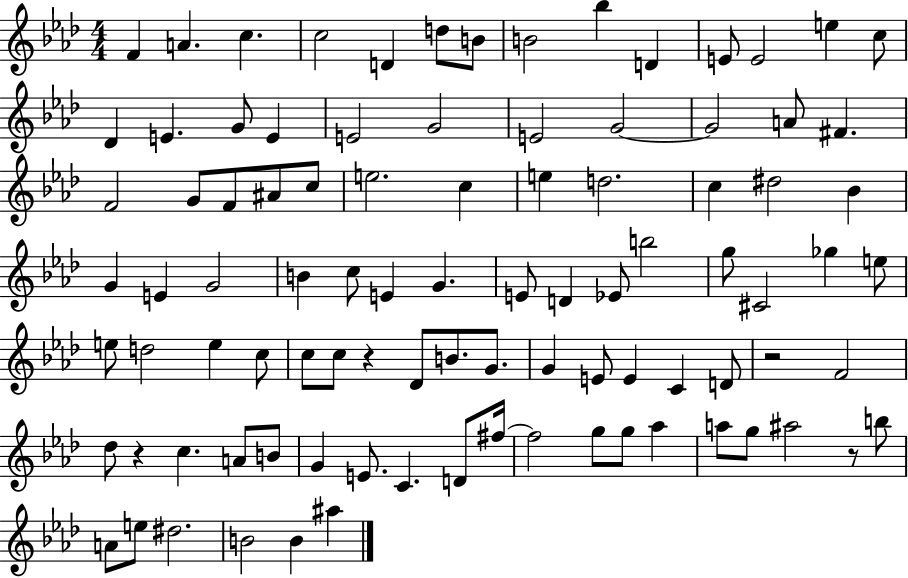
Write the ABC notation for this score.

X:1
T:
M:4/4
L:1/8
K:Ab
F2 =A3 c3 | c4 =D2 =d =B | =B4 _b2 =D2 | =E =E4 =e2 c |
D2 =E3 G =E2 | =E4 G4 | =E4 G4- | G4 =A ^F3 |
F4 G F ^A c | =e6 c2 | =e2 =d6 | c2 ^d4 B2 |
G2 =E2 G4 | =B2 c =E2 G3 | =E =D2 _E =b4 | g ^C4 _g2 =e |
=e =d4 =e2 c | c c z2 D =B3/2 G3/2 | G2 =E =E2 C2 =D | z4 F4 |
d z2 c3 =A =B | G2 =E3/2 C3 =D ^f/2- | ^f4 g g a2 | =a g ^a4 z =b |
=A =e ^d6 | =B4 =B2 ^a2 |]